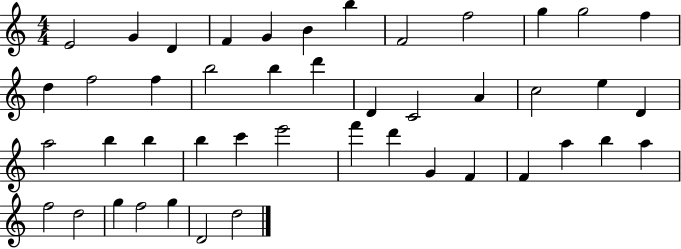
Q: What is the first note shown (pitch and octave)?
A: E4